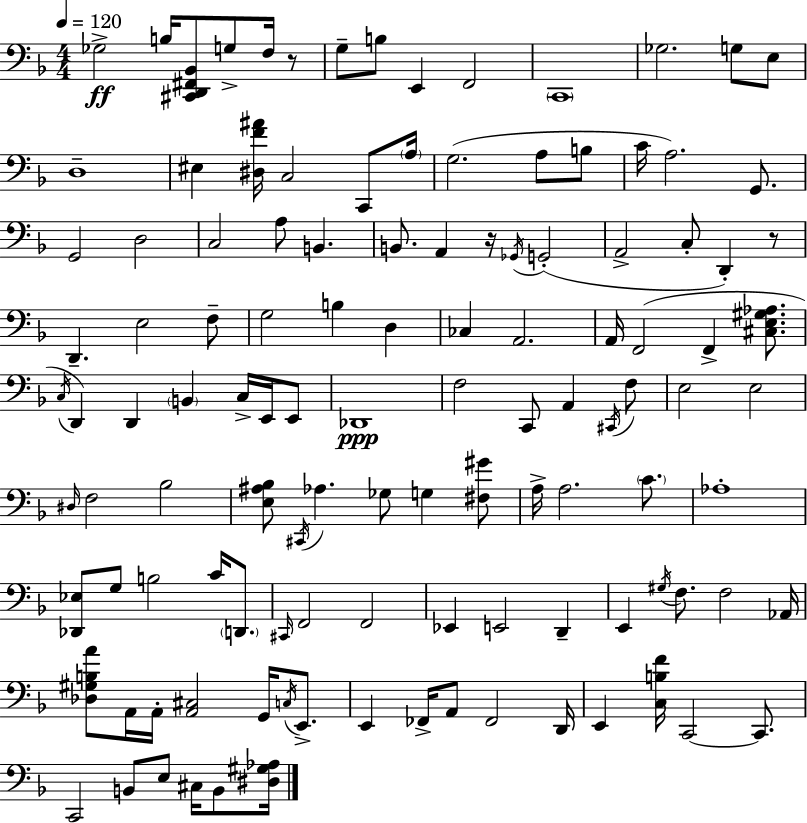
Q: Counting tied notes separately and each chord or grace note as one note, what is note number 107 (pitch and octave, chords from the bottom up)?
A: [C3,B3,F4]